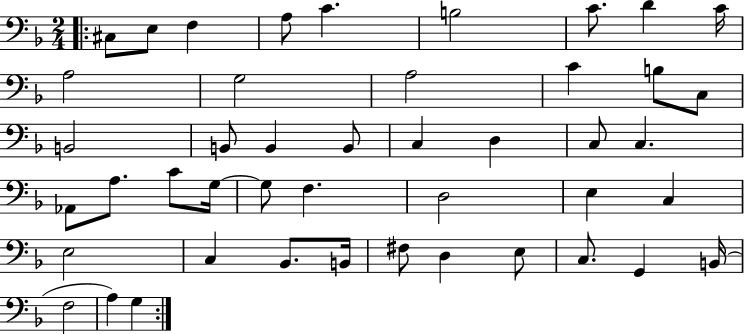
X:1
T:
M:2/4
L:1/8
K:F clef=bass
|: ^C, E, F,2 | A, C3 | =B,4 | C3/2 D2 C/2 |
A,4 | G,4 | A,4 | C2 =B, C, |
=B,,4 | =B,, =B,,2 =B,, | C,2 D,2 | C, C,3 |
_A,, =A,3/2 C G,/2- | G, F,3 | D,4 | E,2 C,2 |
E,4 | C,2 B,,3/2 =B,,/2 | ^F, D,2 E, | C,3/2 G,,2 (=B,,/2 |
F,4 | A,2) G,2 :|